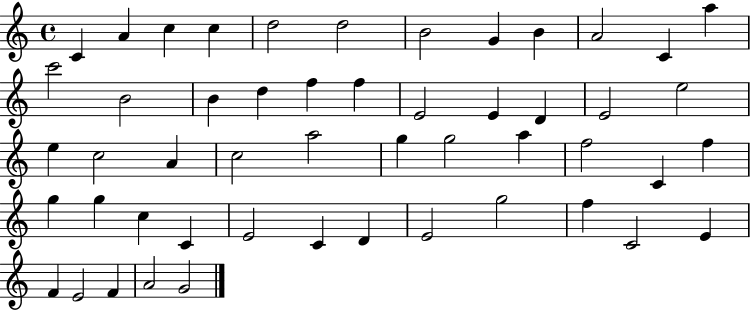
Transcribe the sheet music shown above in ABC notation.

X:1
T:
M:C
L:1/8
K:C
C2 A2 c2 c2 | d4 d4 | B4 G2 B2 | A4 C2 a2 |
c'4 B4 | B2 d2 f2 f2 | E4 E2 D2 | E4 e4 |
e2 c4 A2 | c4 a4 | g2 g4 a2 | f4 C2 f2 |
g2 g2 c2 C2 | E4 C2 D2 | E4 g4 | f2 C4 E2 |
F2 E4 F2 | A4 G4 |]